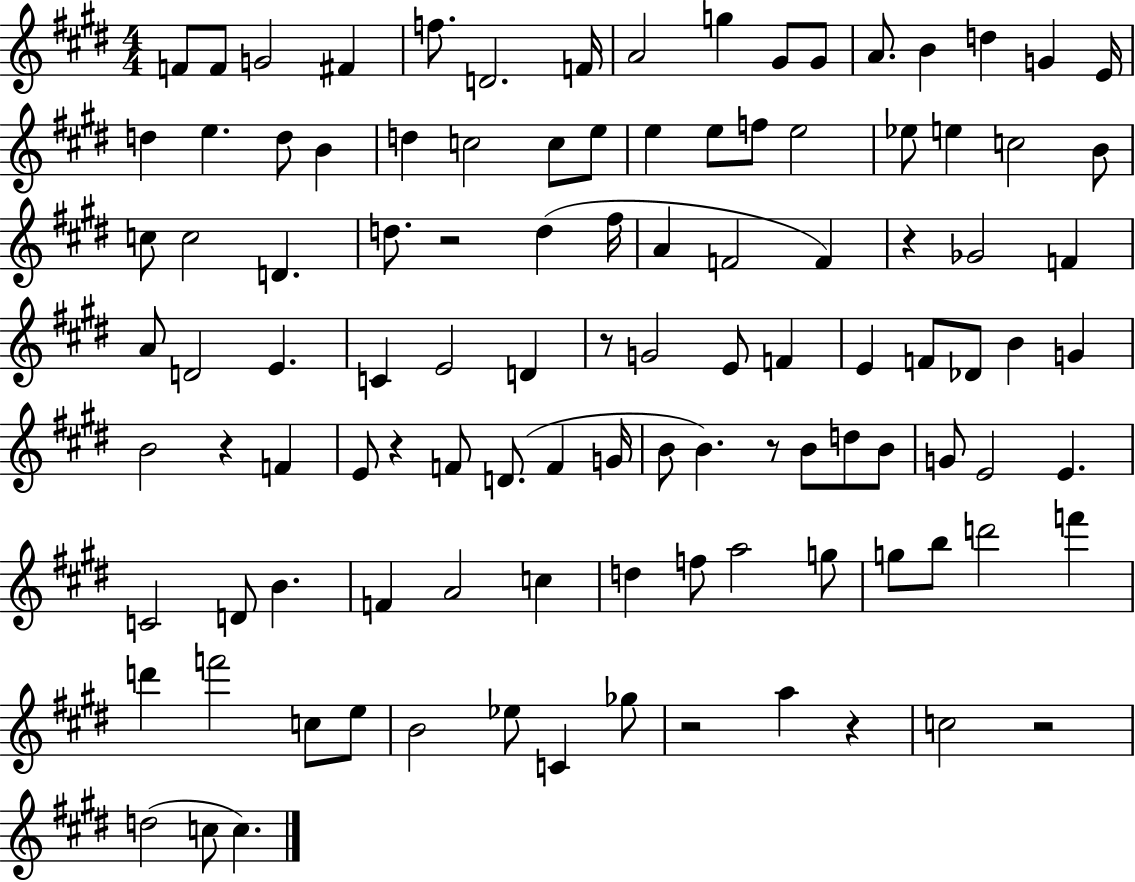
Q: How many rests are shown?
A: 9